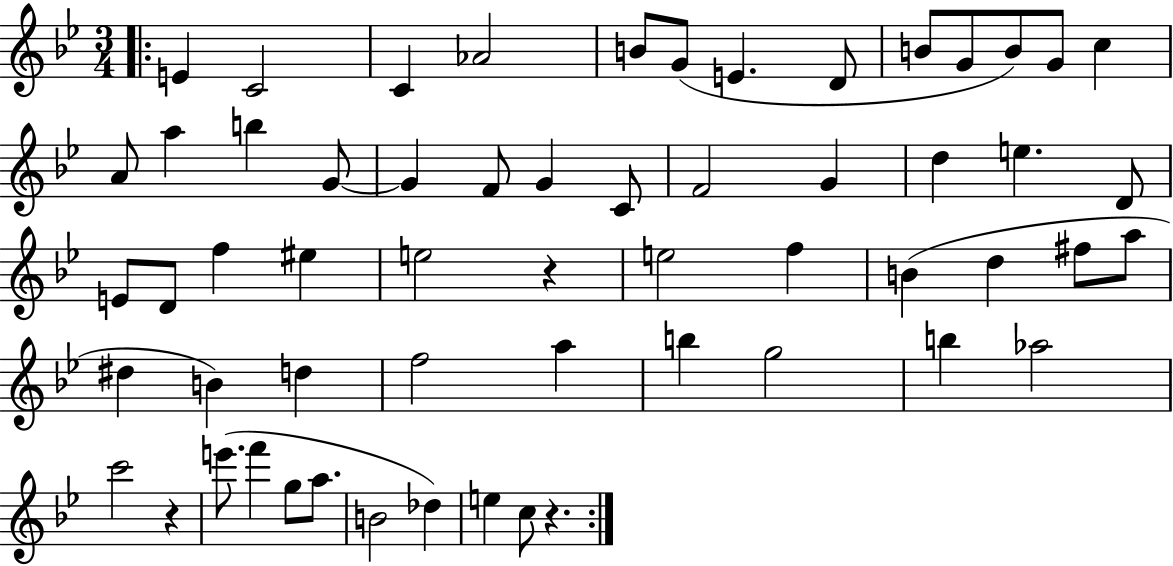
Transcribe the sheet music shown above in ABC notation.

X:1
T:
M:3/4
L:1/8
K:Bb
|: =E2 C4 | C2 _A4 | =B (G =E3 D | =B G =B) G c2 |
A a2 =b2 G- | G2 F G2 C | F4 G2 | d2 =e3 D |
=E D f2 ^e2 | =e4 z2 | =e4 f2 | (=B2 d2 ^f a |
^d2 =B2) =d2 | f4 a2 | =b2 g4 | =b2 _a4 |
c'4 z2 | (=e'3/2 f'2 g a3/2 | =B4 _d2) | =e2 c z3 :|